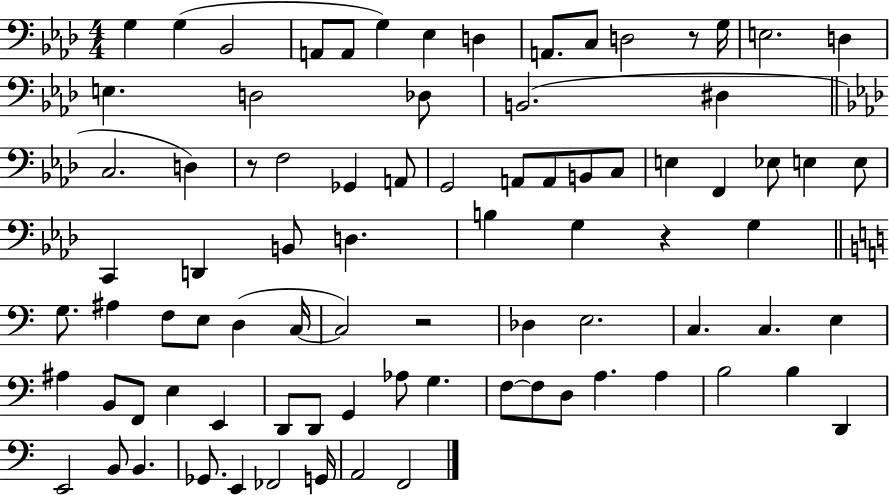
G3/q G3/q Bb2/h A2/e A2/e G3/q Eb3/q D3/q A2/e. C3/e D3/h R/e G3/s E3/h. D3/q E3/q. D3/h Db3/e B2/h. D#3/q C3/h. D3/q R/e F3/h Gb2/q A2/e G2/h A2/e A2/e B2/e C3/e E3/q F2/q Eb3/e E3/q E3/e C2/q D2/q B2/e D3/q. B3/q G3/q R/q G3/q G3/e. A#3/q F3/e E3/e D3/q C3/s C3/h R/h Db3/q E3/h. C3/q. C3/q. E3/q A#3/q B2/e F2/e E3/q E2/q D2/e D2/e G2/q Ab3/e G3/q. F3/e F3/e D3/e A3/q. A3/q B3/h B3/q D2/q E2/h B2/e B2/q. Gb2/e. E2/q Fb2/h G2/s A2/h F2/h